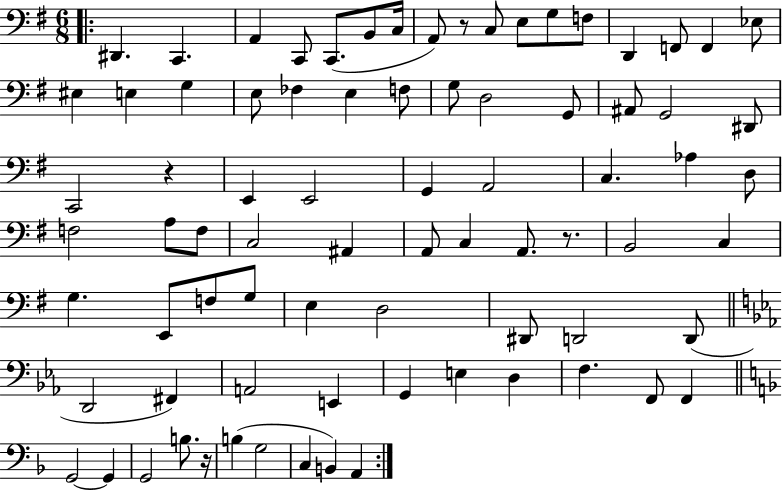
{
  \clef bass
  \numericTimeSignature
  \time 6/8
  \key g \major
  \repeat volta 2 { \bar ".|:" dis,4. c,4. | a,4 c,8 c,8.( b,8 c16 | a,8) r8 c8 e8 g8 f8 | d,4 f,8 f,4 ees8 | \break eis4 e4 g4 | e8 fes4 e4 f8 | g8 d2 g,8 | ais,8 g,2 dis,8 | \break c,2 r4 | e,4 e,2 | g,4 a,2 | c4. aes4 d8 | \break f2 a8 f8 | c2 ais,4 | a,8 c4 a,8. r8. | b,2 c4 | \break g4. e,8 f8 g8 | e4 d2 | dis,8 d,2 d,8( | \bar "||" \break \key c \minor d,2 fis,4) | a,2 e,4 | g,4 e4 d4 | f4. f,8 f,4 | \break \bar "||" \break \key f \major g,2~ g,4 | g,2 b8. r16 | b4( g2 | c4 b,4) a,4 | \break }
}